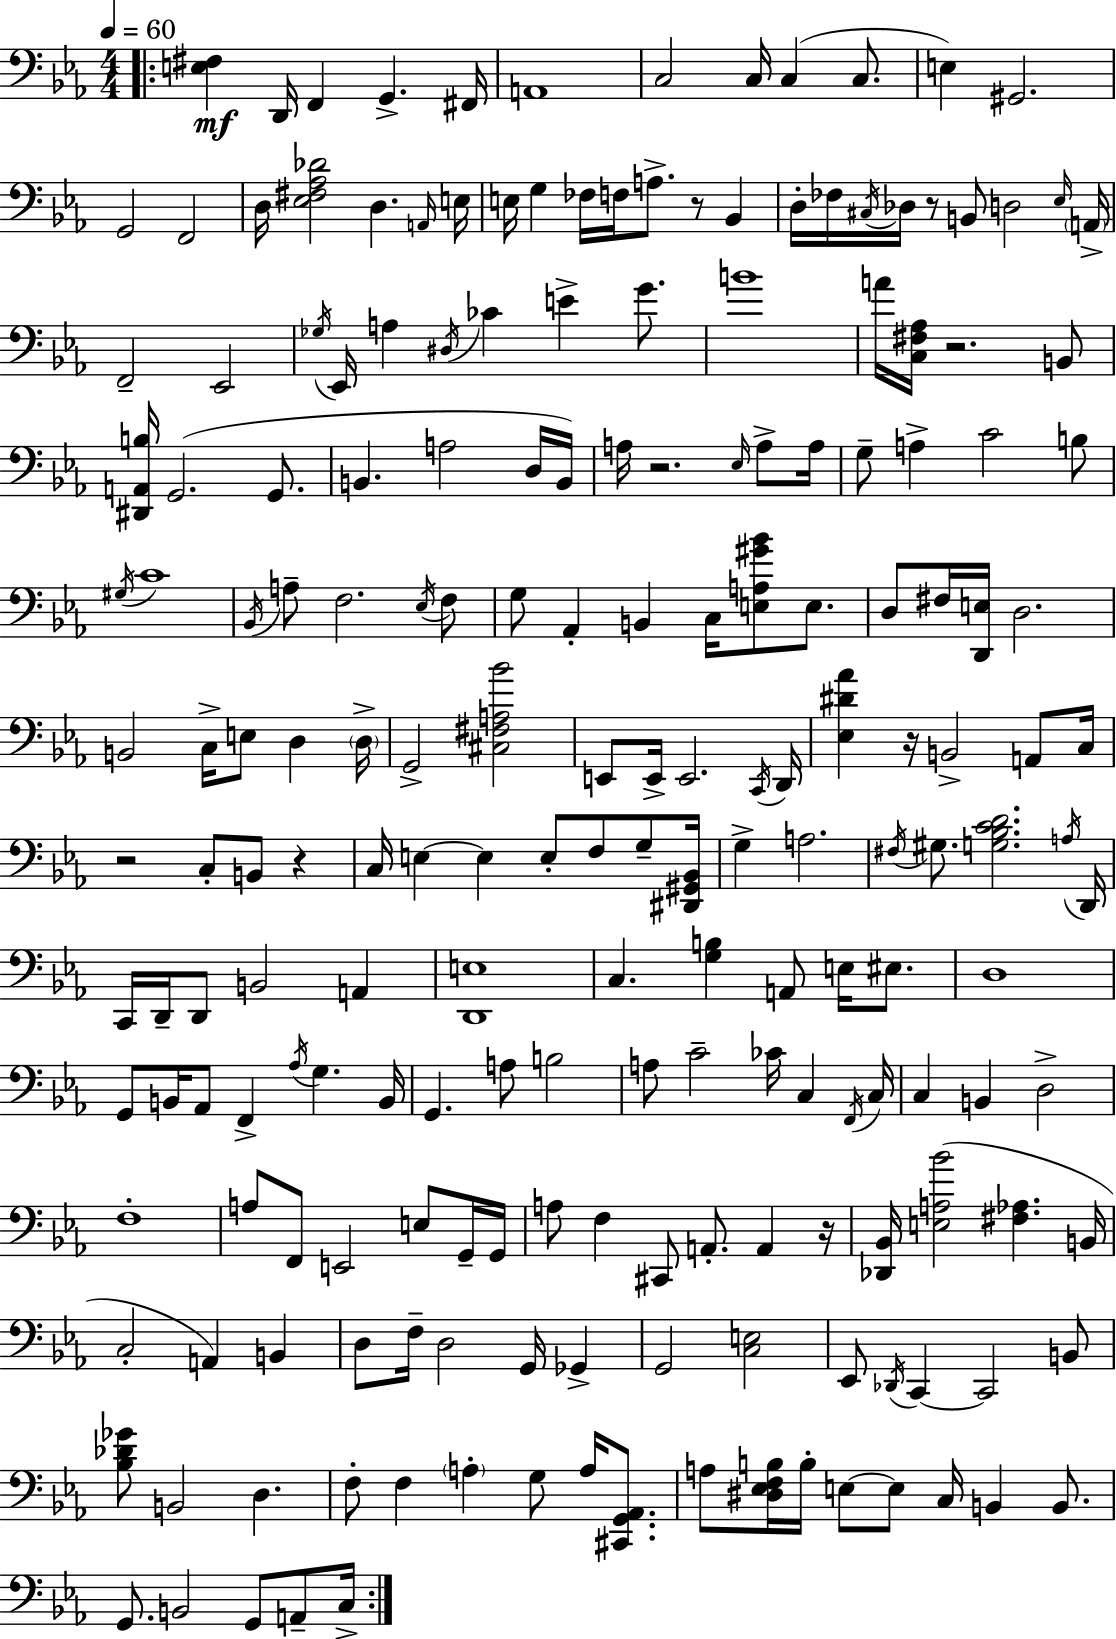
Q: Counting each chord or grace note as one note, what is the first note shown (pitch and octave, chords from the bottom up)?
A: [E3,F#3]